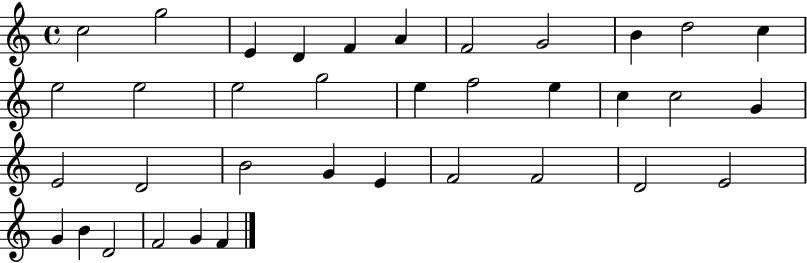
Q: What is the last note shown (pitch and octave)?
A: F4